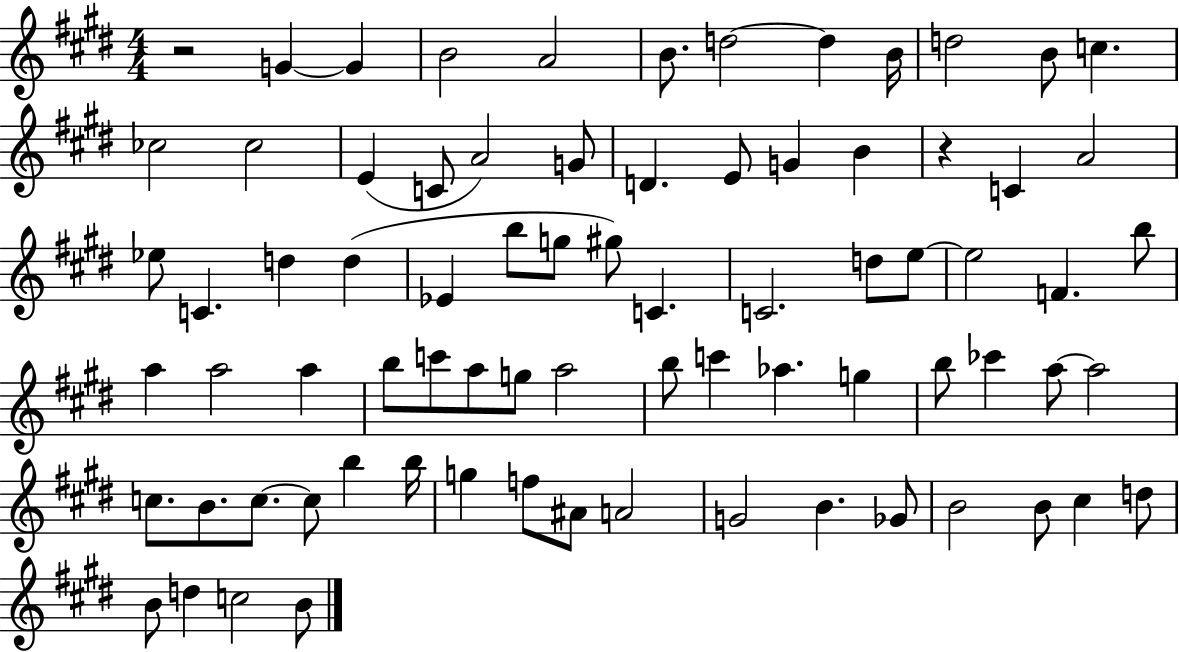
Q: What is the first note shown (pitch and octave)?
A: G4